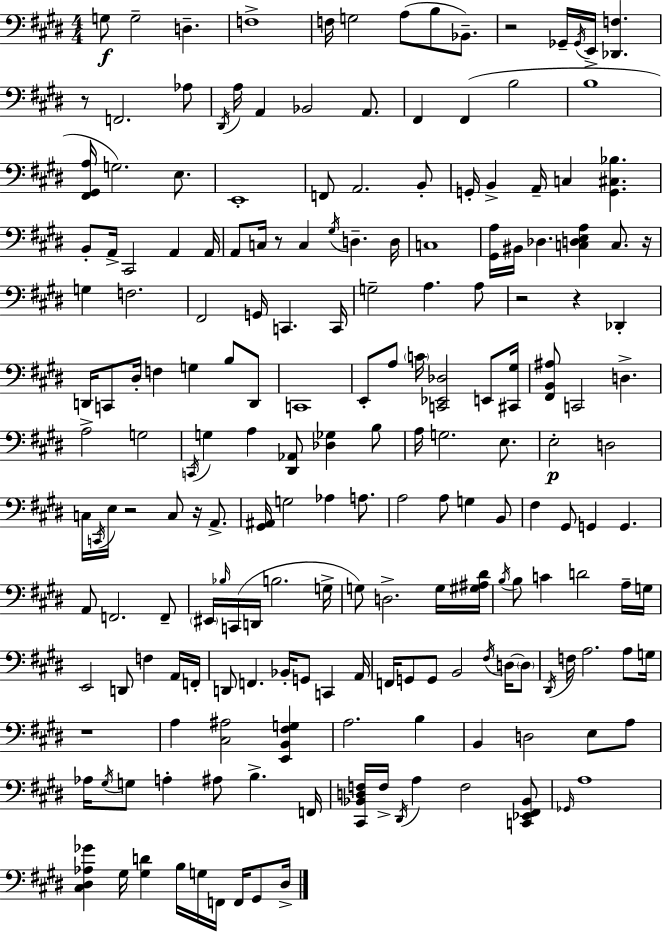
X:1
T:
M:4/4
L:1/8
K:E clef=bass
!f!=G, !tenuto!=G,4 !tenuto!=D,3 | !accent!=F,8 | =F,/2 =G,4 (A, B, !tenuto!_B,,3/2) | z4 !tenuto!_G,,/2 {/_G,,/2} !accent!E,,/2 [_D,,=F,]3 |
z =F,,6 _A, | {/D,,/2} A,/2 A,,2 _B,,4 A,,3/2 | F,,2 (F,,2 B,4 | B,8 |
[F,,G,,A,]/2 =G,6) E,3/2 | .E,,8 | =F,, A,,6 .B,, | .=G,,/2 !accent!B,,2 !tenuto!A,,/2 =C,2 [=G,,^C,_B,]3 |
.B,, !accent!A,,/2 C,,4 A,,2 A,,/2 | A,, =C,/2 z =C,2 {/G,/2} !tenuto!=D,3 =D,/2 | =C,8 | [G,,A,]/2 ^B,,/2 _D,3 [=C,=D,E,A,]2 =C,3/2 z/2 |
=G,2 =F,6 | F,,4 =G,,/2 =C,,3 =C,,/2 | !tenuto!=G,4 A,3 A, | z4 z2 ._D,,2 |
=D,,/2 =C,, .^D,/2 =F,2 =G,2 B, =D,, | =C,,8 | .E,, A, =C/2 [=C,,_E,,_D,]4 =E,, [^C,,G,]/2 | [F,,B,,^A,] =C,,4 !accent!=D,3 |
!accent!A,4 =G,4 | {/=C,,/2} =G,2 A,2 [D,,_A,,] [_D,_G,]2 B, | A,/2 =G,6 E,3/2 | !p!.E,4 =D,4 |
=C,/2 {/=C,,/2} E,/2 z4 =C, z/2 !accent!A,,3/2 | [G,,^A,,]/2 =G,4 _A,2 =A,3/2 | A,4 A, =G,2 B,, | F,2 G,, =G,,2 =G,,3 |
A,, =F,,6 !tenuto!=F,, | ^E,,/2 {_B,/2} (=C,,/2 =D,,/2 =B,6 !accent!=G,/2 | =G,) !accent!=D,6 =G,/2 [^G,^A,^D]/2 | {/B,/2} B, =C2 =D4 !tenuto!A,/2 =G,/2 |
E,,4 =D,, =F,2 A,,/2 .=F,,/2 | =D,, =F,,3 ._B,,/2 =G,, =C,,2 A,,/2 | =F,,/2 =G,, =G,, B,,4 {/^F,/2} =D,/2- =D, | {/D,,/2} =F,/2 A,6 A, =G,/2 |
z8 | A,2 [C,^A,]4 [E,,B,,F,=G,]2 | A,6 B,2 | B,,2 =D,4 E, A, |
_A,/2 {/G,/2} =G, .=A,2 ^A, !accent!B,3 =F,,/2 | [C,,_B,,=D,=F,]/2 !accent!=F,/2 {/^D,,/2} A,2 =F,4 [=C,,_E,,^F,,_B,,] | {_G,,/2} A,8 | [C,D,_A,_G]2 ^G,/2 [^G,=D]2 B,/2 =G,/2 =F,,/2 =F,,/2 ^G,, !accent!^D,/2 |]